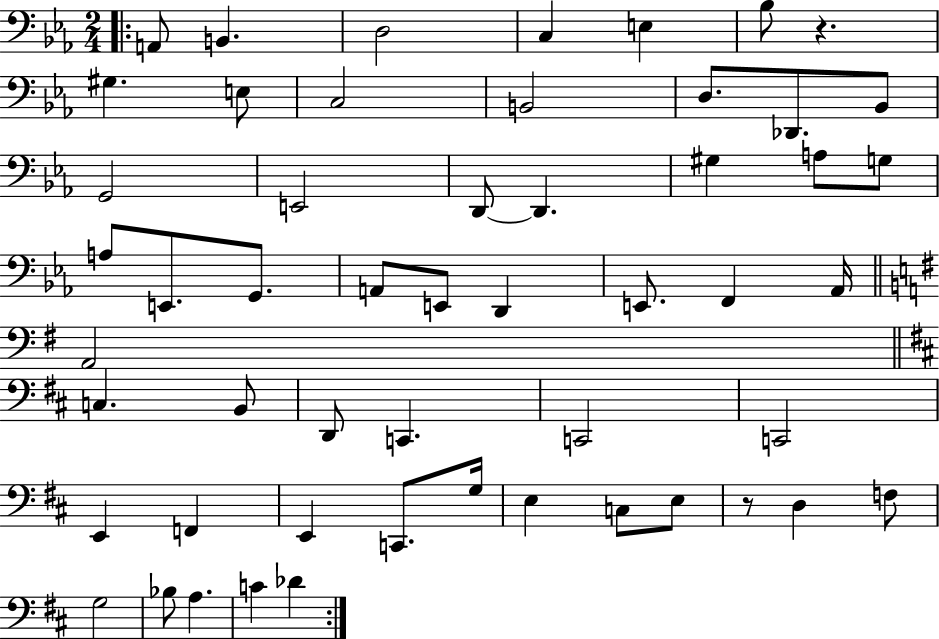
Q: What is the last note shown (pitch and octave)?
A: Db4